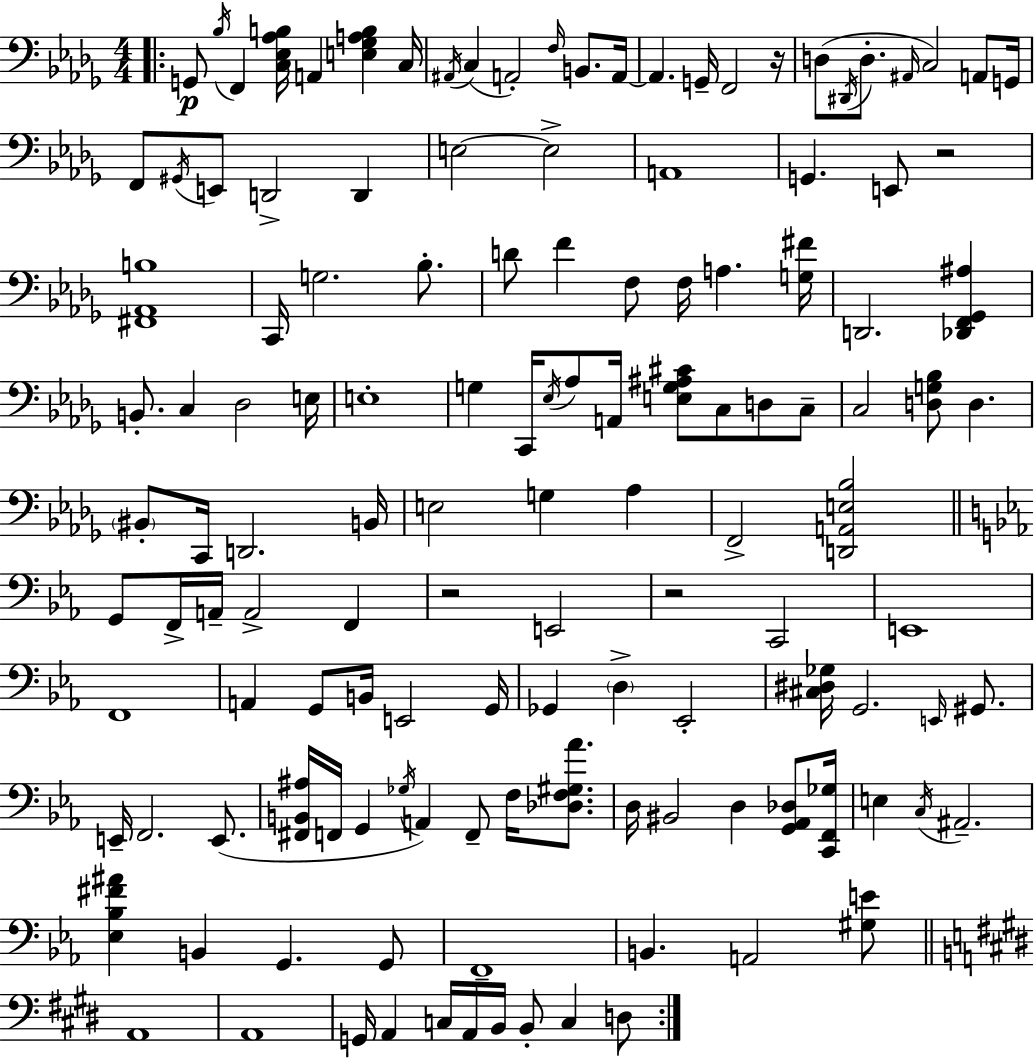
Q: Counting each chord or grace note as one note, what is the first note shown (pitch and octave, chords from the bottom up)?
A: G2